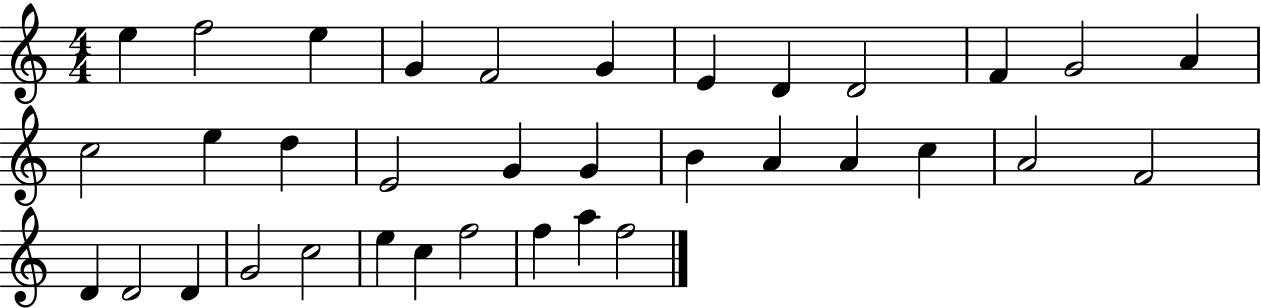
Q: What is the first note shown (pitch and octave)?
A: E5